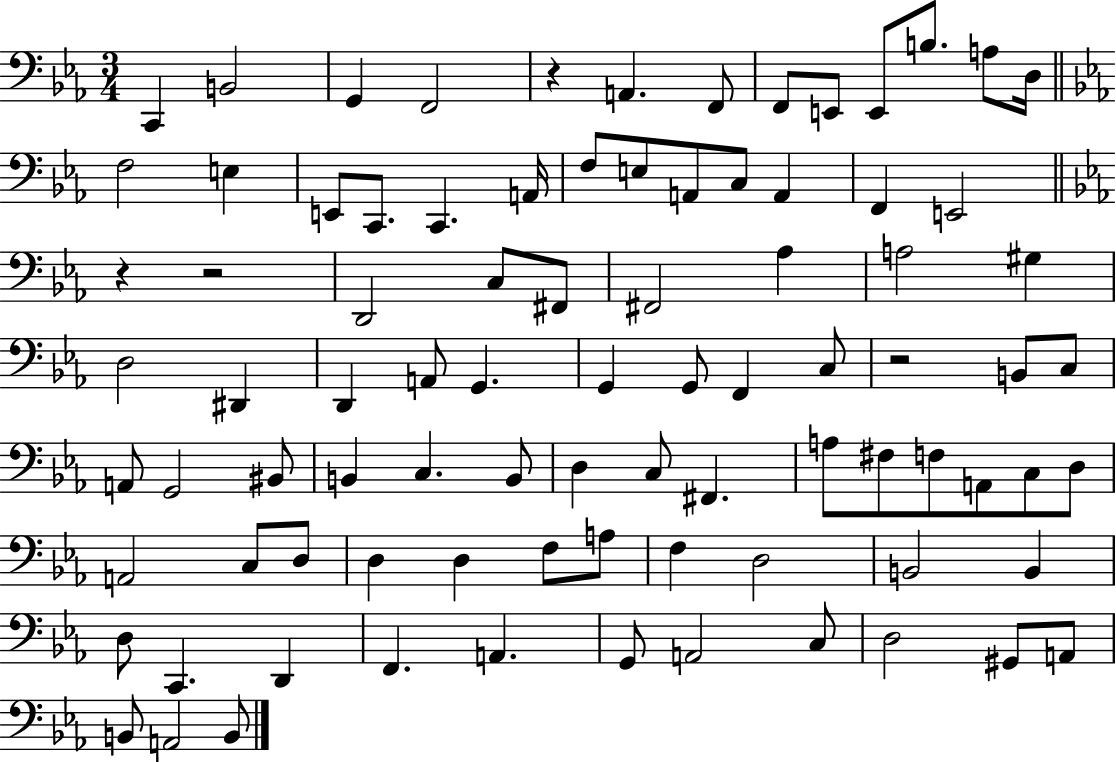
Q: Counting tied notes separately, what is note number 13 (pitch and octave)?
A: F3